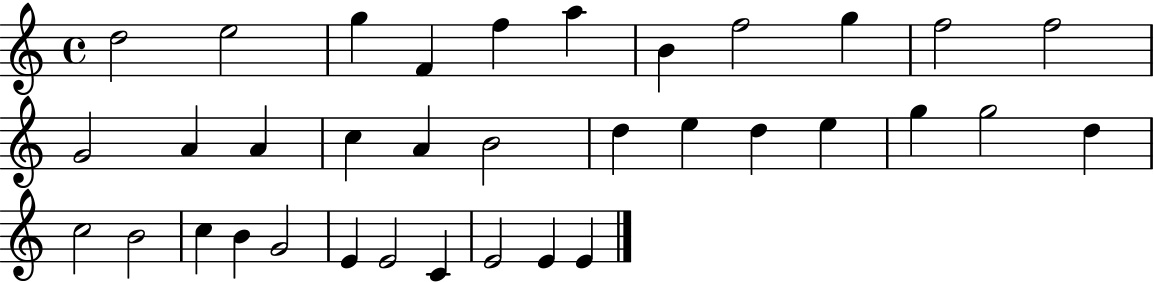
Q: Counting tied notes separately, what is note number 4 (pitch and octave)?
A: F4